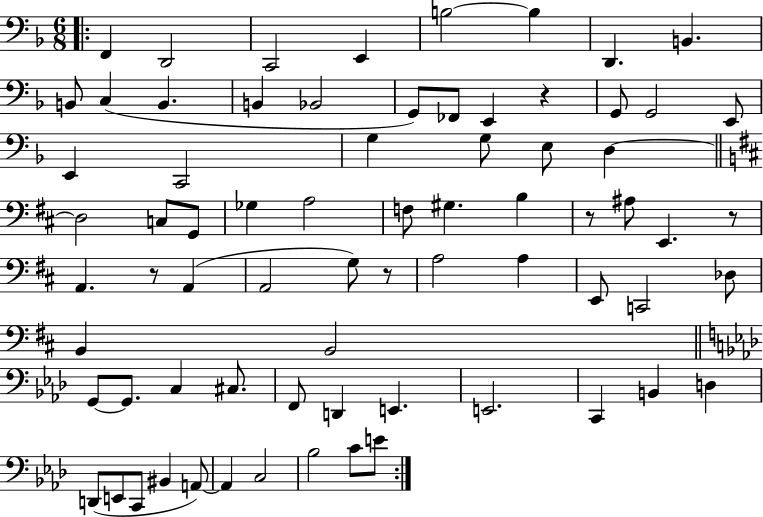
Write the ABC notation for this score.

X:1
T:
M:6/8
L:1/8
K:F clef=bass
|: F,,2 D,,4 | C,,4 E,,2 | =B,4- =B,2 | D,,3 =B,,3 |
=B,, (C,2 =B,,3 | =B,,2 _B,,4 | G,,) _F,, E,,2 z2 | G,, G,,4 E,, |
E,,2 C,,4 | G,2 G, E, D,2- ||
K:D clef=bass
D,4 =C, G,, | _G,2 A,4 | =F, ^G,3 B,2 | z ^A, E,,3 z |
A,,3 z (A,,2 | A,,4 G,) z | A,4 A,2 | E,, =C,,4 _D, |
B,,2 B,,4 ||
K:Ab clef=bass
G,,- G,,3/2 C,2 ^C,3/2 | F,, =D,,2 =E,,3 | =E,,6 | C,,2 =B,,2 =D,2 |
(=D,, =E,, C,, ^B,,2 =A,,-) | =A,,2 C,4 | B,4 C =E :|